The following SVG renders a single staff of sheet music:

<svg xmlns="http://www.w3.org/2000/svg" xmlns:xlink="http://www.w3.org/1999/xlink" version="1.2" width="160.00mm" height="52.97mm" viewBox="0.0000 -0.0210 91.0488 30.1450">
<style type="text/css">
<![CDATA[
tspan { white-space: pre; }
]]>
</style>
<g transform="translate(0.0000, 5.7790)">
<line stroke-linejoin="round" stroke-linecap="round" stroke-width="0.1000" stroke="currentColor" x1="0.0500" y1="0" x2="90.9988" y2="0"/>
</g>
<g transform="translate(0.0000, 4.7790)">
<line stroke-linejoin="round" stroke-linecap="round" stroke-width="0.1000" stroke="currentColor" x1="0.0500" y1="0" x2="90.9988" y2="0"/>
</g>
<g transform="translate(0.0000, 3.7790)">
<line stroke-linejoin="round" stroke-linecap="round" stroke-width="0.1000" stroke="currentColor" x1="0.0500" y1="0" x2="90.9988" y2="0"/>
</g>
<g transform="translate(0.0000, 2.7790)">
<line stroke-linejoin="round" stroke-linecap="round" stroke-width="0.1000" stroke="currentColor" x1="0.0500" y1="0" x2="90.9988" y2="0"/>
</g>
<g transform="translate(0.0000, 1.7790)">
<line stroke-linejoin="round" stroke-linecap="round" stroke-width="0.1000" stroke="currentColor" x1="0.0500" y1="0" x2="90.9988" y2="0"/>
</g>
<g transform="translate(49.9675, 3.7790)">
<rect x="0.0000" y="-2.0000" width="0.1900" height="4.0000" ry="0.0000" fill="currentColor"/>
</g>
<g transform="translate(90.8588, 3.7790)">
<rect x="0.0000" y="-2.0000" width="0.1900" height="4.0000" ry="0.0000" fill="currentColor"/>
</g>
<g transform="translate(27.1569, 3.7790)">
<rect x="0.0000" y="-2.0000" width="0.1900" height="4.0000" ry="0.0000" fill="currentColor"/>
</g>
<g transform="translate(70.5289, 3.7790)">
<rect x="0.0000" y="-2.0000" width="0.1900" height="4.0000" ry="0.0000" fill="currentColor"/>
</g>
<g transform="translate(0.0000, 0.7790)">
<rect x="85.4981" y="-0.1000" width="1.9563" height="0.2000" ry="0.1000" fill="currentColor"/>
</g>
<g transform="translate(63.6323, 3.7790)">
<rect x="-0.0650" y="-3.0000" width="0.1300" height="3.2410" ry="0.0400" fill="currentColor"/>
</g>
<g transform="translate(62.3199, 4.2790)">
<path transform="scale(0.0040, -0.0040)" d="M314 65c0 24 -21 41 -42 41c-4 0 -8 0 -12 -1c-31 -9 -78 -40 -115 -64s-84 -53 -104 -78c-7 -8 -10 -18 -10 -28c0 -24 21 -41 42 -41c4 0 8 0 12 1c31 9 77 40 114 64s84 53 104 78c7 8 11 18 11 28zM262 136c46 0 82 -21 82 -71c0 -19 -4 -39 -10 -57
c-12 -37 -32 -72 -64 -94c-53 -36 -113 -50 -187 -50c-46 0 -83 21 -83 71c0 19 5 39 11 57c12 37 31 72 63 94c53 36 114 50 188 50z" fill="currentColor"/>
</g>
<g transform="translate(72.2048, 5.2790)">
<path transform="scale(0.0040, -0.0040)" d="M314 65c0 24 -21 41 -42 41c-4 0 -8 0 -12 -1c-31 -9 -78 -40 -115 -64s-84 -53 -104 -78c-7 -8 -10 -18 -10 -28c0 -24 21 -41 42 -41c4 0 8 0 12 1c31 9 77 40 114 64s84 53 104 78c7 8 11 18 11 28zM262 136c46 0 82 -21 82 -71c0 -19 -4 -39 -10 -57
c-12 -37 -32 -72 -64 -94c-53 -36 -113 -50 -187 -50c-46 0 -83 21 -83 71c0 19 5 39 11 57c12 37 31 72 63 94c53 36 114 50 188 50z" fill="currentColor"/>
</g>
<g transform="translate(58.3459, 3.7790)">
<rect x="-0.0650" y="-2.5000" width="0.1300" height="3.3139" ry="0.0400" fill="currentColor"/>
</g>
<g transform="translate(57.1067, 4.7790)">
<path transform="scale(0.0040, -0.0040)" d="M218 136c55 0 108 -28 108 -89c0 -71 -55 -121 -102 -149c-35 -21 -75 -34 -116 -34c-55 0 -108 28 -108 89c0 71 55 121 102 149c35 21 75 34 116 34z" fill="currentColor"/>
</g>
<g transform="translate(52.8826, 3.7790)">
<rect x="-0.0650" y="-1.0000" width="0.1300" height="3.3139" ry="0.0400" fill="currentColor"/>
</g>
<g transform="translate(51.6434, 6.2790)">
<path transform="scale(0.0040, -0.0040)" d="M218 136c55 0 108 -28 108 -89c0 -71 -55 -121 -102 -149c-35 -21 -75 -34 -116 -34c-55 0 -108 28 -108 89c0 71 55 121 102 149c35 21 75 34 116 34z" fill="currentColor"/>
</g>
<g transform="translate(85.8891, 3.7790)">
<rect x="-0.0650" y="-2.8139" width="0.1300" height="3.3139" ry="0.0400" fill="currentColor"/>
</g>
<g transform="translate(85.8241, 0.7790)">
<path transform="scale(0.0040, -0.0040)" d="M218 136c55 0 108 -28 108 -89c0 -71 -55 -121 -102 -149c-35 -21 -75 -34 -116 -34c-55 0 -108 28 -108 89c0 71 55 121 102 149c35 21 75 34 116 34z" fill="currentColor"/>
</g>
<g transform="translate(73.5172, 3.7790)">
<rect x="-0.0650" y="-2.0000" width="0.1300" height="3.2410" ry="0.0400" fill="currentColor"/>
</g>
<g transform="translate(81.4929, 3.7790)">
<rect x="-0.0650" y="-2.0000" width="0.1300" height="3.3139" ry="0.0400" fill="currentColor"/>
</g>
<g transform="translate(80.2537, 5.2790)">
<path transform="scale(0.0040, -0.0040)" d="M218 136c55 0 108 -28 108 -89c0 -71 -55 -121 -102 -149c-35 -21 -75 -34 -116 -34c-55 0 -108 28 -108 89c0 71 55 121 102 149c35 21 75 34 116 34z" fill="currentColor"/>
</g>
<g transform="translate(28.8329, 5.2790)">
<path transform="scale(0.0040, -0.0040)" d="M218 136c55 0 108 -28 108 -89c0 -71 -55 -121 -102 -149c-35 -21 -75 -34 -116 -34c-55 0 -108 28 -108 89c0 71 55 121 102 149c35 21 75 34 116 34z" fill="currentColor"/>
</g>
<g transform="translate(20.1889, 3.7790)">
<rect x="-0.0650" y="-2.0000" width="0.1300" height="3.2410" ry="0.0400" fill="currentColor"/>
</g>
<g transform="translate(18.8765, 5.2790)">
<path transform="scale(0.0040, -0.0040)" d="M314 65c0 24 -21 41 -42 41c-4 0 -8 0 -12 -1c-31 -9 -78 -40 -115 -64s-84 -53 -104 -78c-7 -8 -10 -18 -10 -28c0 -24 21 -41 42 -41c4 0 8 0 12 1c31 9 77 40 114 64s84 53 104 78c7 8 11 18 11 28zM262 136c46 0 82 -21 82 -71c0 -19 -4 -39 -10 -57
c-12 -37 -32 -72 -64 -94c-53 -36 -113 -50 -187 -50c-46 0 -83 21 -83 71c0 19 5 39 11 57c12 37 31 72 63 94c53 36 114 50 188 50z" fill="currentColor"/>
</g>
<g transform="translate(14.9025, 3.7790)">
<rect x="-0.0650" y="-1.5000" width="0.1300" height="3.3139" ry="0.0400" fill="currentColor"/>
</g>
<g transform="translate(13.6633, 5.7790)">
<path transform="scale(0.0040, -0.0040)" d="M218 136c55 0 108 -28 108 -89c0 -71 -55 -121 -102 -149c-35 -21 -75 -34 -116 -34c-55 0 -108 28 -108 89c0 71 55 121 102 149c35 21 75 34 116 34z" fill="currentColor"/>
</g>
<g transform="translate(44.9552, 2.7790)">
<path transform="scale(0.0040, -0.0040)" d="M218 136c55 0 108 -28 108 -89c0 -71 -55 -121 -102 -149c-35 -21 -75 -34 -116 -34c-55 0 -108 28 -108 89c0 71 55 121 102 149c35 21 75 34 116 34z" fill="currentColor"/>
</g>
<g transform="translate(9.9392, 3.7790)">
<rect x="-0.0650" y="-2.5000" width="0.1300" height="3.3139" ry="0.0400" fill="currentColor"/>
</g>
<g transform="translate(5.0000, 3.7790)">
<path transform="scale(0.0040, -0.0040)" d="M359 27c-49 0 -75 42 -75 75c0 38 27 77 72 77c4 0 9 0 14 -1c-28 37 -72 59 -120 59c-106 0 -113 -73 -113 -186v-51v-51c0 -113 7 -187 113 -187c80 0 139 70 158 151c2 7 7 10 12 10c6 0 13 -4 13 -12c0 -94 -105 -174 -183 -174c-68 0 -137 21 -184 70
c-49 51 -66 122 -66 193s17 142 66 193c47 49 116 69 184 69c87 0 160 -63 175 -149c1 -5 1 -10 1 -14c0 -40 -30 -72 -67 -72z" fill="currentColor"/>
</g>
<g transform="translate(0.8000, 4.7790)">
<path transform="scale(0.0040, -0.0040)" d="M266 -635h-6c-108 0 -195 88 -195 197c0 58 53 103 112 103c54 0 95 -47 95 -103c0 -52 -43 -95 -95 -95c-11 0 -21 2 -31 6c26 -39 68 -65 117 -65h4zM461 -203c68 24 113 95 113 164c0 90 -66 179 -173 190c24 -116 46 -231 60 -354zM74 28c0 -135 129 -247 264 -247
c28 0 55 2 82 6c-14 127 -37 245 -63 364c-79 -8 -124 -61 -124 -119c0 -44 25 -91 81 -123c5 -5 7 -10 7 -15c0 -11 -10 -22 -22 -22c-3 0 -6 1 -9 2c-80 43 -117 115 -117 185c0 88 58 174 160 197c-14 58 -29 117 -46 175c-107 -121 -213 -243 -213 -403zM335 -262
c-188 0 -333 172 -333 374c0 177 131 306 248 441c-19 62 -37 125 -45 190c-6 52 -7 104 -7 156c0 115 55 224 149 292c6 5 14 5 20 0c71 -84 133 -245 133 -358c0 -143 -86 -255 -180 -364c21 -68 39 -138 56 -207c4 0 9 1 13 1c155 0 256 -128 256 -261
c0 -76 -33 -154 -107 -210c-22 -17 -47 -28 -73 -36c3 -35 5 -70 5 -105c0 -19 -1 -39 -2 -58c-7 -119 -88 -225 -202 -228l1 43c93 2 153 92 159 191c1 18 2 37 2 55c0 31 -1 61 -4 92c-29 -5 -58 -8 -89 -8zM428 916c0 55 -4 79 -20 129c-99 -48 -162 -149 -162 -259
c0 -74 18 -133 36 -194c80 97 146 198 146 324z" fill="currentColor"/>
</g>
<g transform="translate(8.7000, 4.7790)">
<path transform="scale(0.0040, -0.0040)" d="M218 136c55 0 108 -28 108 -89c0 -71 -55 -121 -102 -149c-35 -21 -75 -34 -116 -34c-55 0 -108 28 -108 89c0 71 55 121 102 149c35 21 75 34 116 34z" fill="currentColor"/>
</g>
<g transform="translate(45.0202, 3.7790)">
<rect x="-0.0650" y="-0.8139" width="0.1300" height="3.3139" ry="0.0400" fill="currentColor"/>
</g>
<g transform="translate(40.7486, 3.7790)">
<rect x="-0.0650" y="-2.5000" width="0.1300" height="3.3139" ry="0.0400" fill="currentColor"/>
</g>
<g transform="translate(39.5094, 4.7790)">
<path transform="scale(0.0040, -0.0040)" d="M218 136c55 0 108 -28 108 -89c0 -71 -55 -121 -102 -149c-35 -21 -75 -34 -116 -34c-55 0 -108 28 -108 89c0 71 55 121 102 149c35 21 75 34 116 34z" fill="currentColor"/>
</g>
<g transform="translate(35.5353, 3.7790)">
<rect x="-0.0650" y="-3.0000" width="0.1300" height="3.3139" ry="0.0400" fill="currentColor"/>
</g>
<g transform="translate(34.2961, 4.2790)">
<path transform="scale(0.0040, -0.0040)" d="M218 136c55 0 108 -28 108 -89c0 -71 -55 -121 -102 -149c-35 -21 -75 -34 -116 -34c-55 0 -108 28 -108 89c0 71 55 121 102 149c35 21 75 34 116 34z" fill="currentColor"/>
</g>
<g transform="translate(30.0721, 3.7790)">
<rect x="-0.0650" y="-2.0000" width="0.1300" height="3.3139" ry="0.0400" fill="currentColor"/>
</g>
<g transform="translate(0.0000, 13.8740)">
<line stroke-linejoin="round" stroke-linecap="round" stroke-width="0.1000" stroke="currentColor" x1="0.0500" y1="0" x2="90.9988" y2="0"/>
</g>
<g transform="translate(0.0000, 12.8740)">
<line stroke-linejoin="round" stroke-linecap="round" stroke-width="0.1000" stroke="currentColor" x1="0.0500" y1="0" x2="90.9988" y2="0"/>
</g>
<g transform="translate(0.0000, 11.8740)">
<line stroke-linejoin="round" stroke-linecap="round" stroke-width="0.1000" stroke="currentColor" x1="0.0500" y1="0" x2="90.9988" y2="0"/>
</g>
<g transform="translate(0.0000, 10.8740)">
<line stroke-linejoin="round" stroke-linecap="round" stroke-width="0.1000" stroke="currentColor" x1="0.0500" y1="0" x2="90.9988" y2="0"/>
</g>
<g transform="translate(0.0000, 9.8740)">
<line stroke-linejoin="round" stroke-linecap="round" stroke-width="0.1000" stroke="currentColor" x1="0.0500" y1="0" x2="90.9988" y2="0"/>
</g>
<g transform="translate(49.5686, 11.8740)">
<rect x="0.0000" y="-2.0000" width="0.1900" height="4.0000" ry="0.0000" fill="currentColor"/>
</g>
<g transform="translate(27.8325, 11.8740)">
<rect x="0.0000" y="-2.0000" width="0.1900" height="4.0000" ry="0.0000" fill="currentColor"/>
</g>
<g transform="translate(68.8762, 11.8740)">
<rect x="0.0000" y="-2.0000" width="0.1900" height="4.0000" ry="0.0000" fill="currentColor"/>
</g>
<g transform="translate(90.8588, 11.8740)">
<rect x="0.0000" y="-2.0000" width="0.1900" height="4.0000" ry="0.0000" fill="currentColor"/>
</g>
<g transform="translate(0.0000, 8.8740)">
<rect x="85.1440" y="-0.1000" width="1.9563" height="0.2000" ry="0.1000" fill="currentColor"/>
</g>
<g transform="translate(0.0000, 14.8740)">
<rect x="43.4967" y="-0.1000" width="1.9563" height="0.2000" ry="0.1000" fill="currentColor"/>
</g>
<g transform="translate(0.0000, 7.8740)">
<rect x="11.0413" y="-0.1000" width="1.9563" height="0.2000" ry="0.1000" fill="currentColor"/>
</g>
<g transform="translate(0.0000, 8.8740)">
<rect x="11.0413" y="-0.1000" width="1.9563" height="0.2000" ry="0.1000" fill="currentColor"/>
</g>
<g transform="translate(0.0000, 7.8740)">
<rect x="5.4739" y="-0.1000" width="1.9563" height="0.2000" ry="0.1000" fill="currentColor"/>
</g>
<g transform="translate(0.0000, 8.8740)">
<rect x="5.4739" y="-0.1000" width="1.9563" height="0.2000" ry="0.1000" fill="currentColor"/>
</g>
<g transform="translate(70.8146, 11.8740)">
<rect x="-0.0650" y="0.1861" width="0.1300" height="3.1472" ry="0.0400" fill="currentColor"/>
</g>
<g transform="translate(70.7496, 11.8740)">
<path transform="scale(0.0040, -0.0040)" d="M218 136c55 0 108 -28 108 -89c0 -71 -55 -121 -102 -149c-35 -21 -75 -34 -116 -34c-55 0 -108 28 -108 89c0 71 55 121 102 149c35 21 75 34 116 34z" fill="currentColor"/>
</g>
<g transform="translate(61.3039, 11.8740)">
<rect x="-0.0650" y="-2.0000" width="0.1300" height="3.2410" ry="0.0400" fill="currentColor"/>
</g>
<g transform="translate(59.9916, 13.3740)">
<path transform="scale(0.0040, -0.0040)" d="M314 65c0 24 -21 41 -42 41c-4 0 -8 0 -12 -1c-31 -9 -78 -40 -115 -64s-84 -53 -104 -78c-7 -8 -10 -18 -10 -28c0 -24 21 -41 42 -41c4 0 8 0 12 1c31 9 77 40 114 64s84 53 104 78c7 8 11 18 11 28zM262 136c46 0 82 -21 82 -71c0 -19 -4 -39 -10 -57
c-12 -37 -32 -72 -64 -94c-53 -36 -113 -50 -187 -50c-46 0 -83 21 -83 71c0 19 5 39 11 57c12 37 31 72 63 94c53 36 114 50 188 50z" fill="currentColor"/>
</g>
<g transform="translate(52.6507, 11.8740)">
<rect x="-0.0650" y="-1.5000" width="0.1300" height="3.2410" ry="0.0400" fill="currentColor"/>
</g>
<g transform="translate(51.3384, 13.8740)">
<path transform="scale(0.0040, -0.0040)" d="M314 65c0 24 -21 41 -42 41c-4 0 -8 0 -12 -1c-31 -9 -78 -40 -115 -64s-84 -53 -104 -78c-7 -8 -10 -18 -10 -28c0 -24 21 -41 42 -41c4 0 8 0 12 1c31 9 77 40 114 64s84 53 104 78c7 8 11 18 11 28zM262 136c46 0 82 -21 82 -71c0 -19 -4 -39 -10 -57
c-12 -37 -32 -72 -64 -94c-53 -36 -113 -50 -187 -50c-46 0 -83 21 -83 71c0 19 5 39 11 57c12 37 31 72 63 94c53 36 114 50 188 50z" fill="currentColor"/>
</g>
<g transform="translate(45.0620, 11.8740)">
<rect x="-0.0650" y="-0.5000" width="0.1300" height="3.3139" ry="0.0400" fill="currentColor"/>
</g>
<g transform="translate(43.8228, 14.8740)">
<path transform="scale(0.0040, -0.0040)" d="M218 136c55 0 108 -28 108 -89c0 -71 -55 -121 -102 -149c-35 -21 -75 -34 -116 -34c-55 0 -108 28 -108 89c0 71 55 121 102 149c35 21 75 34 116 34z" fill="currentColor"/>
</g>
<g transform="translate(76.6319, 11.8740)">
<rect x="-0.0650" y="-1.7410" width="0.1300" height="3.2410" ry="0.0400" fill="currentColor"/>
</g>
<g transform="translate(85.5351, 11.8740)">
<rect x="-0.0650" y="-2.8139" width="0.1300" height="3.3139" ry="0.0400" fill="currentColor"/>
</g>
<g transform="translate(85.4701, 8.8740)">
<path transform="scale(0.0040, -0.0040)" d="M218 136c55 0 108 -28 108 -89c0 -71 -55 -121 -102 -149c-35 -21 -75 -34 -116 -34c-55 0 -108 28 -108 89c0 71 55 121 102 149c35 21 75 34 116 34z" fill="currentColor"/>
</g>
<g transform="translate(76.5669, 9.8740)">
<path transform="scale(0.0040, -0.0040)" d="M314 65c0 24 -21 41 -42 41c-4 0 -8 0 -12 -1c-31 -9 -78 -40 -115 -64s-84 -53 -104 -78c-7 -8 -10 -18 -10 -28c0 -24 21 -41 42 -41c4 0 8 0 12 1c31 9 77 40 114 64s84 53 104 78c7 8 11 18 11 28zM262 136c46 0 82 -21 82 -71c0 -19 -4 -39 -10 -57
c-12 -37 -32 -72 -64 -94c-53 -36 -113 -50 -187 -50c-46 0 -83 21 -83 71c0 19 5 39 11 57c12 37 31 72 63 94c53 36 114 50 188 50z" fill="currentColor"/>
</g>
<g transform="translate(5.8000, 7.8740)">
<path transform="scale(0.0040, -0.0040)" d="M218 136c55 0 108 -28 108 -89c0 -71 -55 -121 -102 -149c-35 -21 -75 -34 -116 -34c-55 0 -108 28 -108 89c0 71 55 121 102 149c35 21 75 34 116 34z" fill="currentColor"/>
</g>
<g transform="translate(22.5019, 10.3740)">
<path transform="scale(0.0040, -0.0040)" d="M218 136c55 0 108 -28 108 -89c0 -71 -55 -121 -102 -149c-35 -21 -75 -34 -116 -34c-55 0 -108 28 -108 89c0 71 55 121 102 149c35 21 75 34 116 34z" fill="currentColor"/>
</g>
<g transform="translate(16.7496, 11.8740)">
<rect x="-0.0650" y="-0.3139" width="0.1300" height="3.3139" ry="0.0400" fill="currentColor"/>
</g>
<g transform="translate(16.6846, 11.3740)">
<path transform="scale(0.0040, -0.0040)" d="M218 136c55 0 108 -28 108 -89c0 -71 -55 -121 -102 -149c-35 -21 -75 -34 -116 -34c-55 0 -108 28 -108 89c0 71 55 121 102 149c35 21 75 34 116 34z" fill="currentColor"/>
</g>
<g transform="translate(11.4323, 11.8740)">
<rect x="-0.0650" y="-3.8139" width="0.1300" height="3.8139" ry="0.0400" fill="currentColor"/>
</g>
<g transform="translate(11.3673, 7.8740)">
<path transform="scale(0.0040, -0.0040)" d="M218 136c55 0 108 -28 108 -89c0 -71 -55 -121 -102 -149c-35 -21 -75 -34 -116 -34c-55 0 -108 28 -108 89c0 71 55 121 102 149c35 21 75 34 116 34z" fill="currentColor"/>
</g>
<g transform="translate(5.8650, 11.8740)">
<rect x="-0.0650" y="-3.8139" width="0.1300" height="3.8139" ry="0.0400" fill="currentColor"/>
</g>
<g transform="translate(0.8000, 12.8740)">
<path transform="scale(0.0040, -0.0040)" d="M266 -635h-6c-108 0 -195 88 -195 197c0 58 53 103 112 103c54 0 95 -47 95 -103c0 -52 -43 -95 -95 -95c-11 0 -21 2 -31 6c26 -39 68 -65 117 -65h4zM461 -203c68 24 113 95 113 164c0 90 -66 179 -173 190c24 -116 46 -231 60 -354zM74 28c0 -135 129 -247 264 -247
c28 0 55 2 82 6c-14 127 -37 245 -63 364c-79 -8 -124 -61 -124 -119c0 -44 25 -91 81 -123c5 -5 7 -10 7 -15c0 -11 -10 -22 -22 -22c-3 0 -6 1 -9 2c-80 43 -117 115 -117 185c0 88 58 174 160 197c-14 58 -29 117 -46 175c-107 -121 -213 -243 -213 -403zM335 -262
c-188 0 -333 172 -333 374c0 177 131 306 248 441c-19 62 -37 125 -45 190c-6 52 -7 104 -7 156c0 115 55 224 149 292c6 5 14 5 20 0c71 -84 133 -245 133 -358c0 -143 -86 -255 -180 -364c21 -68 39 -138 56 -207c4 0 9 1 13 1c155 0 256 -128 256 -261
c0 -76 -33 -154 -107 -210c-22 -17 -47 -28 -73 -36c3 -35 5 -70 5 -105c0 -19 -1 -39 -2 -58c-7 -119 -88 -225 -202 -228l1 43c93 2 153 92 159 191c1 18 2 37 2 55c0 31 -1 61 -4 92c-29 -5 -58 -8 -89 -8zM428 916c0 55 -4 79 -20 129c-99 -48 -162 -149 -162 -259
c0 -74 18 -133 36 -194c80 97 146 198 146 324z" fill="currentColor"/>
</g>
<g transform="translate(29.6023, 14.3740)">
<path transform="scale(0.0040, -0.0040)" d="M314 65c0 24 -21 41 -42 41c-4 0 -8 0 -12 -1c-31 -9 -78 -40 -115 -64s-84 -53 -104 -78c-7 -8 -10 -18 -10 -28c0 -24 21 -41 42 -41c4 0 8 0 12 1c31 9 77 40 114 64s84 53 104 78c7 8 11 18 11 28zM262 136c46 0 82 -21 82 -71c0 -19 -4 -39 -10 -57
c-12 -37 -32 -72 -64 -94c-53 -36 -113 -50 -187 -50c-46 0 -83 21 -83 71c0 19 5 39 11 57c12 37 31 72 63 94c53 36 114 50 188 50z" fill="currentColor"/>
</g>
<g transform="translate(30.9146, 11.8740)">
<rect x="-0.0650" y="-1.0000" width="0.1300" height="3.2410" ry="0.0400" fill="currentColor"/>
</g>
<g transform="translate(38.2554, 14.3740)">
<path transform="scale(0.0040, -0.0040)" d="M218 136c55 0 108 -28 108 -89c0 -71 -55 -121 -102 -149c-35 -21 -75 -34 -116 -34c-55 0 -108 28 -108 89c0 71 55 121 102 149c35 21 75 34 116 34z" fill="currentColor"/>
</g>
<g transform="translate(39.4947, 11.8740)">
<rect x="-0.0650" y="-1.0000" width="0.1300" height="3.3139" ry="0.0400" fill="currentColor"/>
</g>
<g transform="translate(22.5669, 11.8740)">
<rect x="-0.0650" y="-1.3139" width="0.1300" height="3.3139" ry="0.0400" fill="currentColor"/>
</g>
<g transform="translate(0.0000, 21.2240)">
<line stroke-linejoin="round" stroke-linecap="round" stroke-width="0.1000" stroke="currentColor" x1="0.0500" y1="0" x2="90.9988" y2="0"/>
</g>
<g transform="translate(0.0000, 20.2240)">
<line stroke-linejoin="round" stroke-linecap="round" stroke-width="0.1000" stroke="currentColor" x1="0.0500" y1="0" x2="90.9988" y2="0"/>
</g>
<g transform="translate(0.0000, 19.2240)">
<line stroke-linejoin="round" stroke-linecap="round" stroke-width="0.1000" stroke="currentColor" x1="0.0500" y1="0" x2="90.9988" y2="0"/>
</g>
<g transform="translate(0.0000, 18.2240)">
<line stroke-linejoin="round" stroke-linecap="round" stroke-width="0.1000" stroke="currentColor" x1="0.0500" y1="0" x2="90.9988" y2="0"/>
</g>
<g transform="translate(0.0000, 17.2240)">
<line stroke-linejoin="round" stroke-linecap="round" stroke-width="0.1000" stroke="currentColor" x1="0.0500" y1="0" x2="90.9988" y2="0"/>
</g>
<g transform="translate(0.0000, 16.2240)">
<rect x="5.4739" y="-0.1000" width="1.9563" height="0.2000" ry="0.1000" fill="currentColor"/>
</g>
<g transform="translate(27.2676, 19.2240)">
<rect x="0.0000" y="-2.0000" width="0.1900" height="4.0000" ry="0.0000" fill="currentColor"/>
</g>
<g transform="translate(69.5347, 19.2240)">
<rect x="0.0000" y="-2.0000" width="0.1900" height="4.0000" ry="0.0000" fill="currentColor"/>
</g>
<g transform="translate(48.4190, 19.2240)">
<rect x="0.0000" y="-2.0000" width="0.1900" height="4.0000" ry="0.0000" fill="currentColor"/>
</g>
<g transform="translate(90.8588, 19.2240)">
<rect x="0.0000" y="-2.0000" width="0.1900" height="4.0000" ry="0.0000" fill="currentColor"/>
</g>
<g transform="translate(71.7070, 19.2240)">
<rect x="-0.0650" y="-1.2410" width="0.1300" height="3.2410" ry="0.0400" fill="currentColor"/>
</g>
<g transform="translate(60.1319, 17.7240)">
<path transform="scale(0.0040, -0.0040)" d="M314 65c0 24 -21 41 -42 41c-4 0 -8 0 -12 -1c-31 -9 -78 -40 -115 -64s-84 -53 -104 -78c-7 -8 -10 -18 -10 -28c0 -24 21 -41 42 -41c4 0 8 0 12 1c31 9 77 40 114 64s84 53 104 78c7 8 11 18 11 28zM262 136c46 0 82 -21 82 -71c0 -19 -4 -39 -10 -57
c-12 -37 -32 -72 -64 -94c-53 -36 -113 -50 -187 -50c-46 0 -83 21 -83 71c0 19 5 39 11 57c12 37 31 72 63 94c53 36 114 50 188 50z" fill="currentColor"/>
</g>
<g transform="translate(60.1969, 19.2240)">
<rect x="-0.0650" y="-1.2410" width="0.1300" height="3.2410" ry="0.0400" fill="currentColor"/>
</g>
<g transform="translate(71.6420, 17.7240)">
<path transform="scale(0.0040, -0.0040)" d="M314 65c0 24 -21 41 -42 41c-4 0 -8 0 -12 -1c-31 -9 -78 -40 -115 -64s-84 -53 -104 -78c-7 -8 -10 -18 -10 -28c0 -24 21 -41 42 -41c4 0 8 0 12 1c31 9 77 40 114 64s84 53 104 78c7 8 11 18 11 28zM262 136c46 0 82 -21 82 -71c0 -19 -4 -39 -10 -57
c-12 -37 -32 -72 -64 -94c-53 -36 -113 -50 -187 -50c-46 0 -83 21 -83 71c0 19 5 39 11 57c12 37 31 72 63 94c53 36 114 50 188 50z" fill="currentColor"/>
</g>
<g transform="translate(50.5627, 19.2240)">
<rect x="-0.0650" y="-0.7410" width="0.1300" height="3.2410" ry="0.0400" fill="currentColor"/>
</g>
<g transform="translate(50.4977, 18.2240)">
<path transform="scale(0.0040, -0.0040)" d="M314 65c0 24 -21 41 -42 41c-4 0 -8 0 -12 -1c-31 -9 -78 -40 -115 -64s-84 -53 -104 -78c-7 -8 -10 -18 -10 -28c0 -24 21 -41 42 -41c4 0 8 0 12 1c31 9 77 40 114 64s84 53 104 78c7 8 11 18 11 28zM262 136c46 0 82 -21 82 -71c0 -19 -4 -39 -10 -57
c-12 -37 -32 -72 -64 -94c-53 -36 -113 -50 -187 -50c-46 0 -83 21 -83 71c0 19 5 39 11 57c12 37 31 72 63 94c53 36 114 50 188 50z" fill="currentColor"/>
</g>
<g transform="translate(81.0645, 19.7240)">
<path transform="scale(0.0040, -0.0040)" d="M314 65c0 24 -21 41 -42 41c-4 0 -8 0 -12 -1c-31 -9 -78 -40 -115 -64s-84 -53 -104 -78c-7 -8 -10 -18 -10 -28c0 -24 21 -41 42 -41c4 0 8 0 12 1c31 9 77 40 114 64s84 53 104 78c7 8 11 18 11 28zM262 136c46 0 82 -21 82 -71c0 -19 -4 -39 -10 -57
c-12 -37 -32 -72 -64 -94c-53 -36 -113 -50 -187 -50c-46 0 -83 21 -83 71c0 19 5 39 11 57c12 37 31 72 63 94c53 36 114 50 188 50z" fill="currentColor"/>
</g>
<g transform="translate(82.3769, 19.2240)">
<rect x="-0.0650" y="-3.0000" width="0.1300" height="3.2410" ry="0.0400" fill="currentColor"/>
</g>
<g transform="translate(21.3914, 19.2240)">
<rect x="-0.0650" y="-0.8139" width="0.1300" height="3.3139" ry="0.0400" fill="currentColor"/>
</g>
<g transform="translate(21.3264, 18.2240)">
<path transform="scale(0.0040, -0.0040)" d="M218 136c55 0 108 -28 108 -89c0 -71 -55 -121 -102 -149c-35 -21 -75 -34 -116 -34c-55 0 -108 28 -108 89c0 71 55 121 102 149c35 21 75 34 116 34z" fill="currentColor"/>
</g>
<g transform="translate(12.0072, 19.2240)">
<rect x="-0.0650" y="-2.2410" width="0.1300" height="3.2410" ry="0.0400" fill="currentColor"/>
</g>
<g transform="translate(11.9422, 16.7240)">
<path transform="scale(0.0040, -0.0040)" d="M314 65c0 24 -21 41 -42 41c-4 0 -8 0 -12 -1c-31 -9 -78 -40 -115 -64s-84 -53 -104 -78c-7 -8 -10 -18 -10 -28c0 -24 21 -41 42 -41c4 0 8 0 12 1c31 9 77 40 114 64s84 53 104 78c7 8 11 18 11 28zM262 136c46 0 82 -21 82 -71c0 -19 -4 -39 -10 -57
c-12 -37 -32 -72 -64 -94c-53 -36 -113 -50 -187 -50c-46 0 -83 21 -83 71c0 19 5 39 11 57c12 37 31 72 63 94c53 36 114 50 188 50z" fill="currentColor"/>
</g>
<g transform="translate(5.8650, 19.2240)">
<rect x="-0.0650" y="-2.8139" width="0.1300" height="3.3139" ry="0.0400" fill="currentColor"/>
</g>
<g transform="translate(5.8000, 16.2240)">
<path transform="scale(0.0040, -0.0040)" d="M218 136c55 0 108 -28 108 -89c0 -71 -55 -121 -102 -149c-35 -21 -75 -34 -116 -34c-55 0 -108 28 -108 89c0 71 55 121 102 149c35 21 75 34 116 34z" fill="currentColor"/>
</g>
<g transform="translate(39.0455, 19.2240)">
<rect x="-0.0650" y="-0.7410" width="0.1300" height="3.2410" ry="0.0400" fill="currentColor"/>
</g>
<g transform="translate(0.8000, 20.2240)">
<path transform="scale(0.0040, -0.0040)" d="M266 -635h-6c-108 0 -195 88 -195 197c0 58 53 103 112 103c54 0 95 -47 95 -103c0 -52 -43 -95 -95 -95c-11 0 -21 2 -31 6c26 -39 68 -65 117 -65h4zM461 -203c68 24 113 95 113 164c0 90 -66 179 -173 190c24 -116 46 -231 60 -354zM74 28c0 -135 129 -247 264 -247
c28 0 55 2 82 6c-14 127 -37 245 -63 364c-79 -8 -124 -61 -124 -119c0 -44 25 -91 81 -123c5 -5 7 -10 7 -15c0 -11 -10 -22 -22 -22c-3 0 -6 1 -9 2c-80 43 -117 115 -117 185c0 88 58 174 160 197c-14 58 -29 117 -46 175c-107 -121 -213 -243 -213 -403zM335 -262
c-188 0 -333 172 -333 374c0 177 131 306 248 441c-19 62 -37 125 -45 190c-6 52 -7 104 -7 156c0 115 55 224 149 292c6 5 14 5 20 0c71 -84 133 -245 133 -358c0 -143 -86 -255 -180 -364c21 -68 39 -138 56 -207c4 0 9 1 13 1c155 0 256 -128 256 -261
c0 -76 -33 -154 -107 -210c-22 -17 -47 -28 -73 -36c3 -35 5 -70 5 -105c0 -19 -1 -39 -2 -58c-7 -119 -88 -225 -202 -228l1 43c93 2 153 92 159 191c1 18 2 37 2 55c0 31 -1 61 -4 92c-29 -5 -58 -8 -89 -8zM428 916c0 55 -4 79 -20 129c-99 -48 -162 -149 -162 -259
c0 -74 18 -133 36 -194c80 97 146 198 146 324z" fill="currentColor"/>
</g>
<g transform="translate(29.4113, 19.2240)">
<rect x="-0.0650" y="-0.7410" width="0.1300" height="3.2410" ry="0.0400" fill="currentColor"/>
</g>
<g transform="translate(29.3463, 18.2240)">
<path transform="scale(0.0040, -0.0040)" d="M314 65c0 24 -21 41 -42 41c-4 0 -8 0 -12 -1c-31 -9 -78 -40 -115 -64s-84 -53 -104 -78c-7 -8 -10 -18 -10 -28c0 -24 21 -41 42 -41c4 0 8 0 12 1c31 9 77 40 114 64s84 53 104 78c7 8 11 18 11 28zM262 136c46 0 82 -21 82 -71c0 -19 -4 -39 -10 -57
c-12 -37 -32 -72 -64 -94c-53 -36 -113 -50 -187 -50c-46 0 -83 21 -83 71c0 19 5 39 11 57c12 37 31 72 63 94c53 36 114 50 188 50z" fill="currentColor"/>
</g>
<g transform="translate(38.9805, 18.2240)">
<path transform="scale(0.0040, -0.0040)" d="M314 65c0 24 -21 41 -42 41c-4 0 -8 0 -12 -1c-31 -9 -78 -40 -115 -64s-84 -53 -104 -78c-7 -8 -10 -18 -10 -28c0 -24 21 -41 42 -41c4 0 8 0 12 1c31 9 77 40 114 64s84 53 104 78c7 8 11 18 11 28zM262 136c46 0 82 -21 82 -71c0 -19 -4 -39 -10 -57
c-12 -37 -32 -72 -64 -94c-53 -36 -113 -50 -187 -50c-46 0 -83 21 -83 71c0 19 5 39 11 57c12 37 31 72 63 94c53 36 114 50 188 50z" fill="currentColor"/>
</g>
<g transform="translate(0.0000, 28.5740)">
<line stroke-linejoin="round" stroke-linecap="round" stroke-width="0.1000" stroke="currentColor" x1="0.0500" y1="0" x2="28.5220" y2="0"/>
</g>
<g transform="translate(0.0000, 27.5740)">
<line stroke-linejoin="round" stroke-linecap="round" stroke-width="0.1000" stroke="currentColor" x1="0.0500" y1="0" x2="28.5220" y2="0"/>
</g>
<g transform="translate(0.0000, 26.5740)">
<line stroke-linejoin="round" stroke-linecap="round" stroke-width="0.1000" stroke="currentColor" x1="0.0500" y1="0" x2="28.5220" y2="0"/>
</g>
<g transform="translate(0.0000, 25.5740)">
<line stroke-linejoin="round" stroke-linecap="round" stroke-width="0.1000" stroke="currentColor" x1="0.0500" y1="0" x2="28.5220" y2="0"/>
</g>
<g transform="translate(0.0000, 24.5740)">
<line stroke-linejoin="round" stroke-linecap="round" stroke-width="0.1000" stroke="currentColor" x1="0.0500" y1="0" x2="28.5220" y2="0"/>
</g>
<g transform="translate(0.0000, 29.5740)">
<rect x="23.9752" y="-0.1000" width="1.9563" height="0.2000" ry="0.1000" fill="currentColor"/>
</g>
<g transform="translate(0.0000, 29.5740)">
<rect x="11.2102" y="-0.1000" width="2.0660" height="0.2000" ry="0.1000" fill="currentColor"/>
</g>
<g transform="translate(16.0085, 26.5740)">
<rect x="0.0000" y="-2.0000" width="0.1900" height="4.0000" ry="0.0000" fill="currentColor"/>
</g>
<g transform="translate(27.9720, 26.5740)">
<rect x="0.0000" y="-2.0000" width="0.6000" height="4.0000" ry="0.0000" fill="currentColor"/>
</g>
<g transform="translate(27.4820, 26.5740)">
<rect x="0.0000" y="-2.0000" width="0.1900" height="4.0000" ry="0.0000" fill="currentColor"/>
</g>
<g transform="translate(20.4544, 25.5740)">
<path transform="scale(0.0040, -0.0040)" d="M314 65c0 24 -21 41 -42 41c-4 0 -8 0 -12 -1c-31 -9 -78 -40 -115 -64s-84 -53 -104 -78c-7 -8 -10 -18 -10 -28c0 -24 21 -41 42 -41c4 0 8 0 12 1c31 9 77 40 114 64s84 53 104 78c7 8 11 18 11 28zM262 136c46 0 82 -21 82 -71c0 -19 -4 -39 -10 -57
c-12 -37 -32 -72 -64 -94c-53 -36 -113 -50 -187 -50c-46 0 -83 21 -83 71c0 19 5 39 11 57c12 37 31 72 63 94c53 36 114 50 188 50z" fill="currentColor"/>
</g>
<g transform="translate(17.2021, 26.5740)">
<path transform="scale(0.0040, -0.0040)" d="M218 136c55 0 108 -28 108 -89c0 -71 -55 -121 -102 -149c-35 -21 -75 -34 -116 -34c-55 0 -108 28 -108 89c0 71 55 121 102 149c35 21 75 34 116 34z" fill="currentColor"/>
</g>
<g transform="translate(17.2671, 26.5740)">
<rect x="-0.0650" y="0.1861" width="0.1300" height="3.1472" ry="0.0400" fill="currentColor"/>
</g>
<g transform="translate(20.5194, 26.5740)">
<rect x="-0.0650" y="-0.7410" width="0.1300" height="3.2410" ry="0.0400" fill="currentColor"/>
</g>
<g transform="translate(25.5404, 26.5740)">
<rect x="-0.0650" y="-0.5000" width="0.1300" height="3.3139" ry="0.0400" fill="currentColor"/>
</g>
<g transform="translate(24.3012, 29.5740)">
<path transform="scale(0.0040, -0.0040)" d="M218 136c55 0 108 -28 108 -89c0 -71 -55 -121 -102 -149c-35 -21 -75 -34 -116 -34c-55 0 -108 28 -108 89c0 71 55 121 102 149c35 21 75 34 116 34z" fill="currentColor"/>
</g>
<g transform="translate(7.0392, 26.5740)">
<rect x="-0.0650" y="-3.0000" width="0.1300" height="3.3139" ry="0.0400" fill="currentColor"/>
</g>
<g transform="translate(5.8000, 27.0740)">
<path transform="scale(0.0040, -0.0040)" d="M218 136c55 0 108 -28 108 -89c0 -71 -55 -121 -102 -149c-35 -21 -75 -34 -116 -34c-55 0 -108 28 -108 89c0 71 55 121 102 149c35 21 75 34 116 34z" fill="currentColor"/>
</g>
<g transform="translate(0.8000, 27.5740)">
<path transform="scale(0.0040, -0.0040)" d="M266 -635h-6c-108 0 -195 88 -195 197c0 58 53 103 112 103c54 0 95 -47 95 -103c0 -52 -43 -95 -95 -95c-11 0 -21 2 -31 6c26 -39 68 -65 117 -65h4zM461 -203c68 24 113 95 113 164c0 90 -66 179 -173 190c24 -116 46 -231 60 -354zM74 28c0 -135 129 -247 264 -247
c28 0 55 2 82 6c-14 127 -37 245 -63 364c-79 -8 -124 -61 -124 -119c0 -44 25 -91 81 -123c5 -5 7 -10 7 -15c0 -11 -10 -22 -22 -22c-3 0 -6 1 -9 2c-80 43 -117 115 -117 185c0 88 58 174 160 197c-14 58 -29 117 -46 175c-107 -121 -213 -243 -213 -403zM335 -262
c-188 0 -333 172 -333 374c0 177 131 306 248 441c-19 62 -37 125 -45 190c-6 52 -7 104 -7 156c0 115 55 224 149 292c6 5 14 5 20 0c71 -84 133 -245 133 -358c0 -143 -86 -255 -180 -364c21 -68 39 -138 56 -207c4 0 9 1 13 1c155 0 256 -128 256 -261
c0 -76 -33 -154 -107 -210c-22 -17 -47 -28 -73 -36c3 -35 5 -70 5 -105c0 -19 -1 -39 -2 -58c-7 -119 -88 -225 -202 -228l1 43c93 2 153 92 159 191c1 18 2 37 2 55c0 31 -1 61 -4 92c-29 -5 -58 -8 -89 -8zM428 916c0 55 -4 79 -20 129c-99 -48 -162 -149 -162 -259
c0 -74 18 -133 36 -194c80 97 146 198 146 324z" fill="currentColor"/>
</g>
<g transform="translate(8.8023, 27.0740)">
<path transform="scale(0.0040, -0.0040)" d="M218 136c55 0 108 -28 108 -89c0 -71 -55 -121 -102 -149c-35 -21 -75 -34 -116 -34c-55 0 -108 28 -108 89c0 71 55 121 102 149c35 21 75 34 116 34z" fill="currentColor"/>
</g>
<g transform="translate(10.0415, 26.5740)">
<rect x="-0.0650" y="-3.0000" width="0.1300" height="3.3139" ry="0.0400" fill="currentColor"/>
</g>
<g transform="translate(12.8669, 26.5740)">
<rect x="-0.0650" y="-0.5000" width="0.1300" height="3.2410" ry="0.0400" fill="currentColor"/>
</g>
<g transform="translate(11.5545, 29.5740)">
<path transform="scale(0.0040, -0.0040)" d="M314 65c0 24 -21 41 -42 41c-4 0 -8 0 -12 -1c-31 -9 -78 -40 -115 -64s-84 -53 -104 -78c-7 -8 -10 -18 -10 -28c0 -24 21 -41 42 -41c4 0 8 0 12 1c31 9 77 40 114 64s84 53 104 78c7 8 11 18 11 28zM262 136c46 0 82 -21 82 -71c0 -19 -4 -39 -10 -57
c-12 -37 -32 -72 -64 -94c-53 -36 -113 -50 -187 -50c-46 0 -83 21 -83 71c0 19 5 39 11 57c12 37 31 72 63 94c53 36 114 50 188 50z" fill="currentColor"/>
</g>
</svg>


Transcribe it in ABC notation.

X:1
T:
M:C
L:1/8
K:C
G2 E2 F4 | F2 A2 G2 d2 | D2 G2 A4 | F4 F2 a2 |
c'2 c'2 c2 e2 | D4 D2 C2 | E4 F4 | B2 f4 a2 |
a2 g4 d2 | d4 d4 | d4 e4 | e4 A4 |
A2 A2 C4 | B2 d4 C2 |]